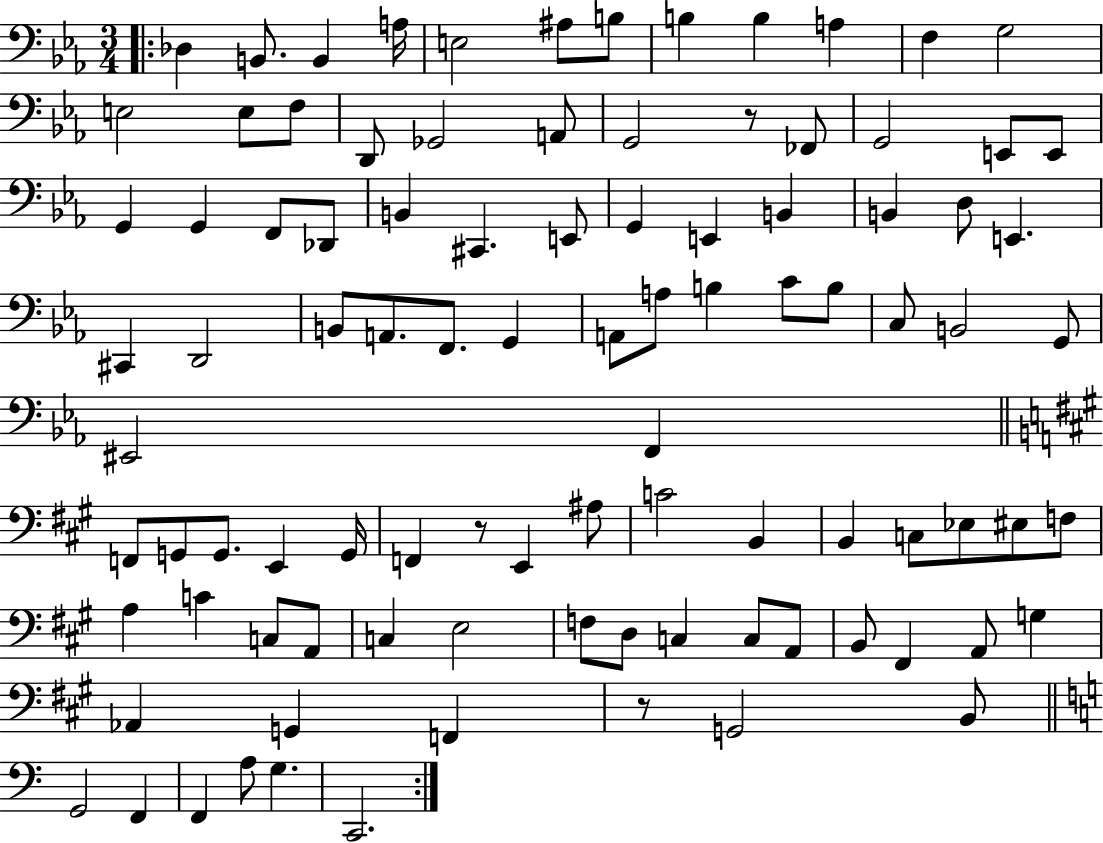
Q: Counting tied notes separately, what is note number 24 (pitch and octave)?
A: G2